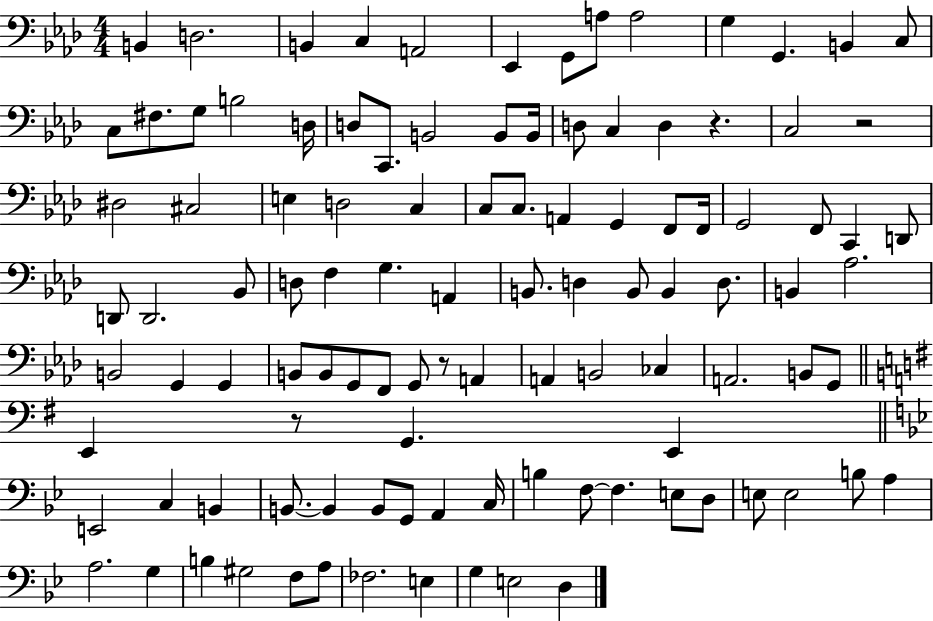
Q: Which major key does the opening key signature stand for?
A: Ab major